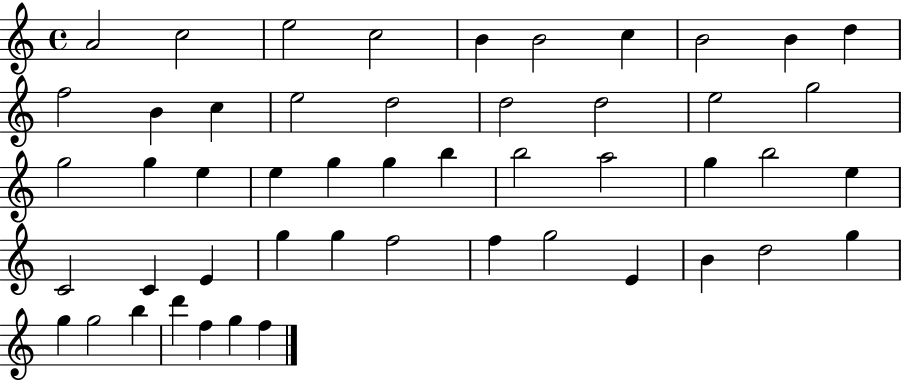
X:1
T:
M:C
L:1/8
K:C
A4 c4 | e4 c4 | B2 B4 c2 | B4 B2 d2 |
f4 B2 c2 | e4 d4 | d4 d4 | e4 g4 |
g4 g2 e2 | e2 g2 g2 b2 | b4 a4 | g2 b4 e2 |
C4 C2 E2 | g2 g2 f4 | f2 g4 E2 | B2 d4 g2 |
g2 g4 b2 | d'2 f2 g2 f2 |]